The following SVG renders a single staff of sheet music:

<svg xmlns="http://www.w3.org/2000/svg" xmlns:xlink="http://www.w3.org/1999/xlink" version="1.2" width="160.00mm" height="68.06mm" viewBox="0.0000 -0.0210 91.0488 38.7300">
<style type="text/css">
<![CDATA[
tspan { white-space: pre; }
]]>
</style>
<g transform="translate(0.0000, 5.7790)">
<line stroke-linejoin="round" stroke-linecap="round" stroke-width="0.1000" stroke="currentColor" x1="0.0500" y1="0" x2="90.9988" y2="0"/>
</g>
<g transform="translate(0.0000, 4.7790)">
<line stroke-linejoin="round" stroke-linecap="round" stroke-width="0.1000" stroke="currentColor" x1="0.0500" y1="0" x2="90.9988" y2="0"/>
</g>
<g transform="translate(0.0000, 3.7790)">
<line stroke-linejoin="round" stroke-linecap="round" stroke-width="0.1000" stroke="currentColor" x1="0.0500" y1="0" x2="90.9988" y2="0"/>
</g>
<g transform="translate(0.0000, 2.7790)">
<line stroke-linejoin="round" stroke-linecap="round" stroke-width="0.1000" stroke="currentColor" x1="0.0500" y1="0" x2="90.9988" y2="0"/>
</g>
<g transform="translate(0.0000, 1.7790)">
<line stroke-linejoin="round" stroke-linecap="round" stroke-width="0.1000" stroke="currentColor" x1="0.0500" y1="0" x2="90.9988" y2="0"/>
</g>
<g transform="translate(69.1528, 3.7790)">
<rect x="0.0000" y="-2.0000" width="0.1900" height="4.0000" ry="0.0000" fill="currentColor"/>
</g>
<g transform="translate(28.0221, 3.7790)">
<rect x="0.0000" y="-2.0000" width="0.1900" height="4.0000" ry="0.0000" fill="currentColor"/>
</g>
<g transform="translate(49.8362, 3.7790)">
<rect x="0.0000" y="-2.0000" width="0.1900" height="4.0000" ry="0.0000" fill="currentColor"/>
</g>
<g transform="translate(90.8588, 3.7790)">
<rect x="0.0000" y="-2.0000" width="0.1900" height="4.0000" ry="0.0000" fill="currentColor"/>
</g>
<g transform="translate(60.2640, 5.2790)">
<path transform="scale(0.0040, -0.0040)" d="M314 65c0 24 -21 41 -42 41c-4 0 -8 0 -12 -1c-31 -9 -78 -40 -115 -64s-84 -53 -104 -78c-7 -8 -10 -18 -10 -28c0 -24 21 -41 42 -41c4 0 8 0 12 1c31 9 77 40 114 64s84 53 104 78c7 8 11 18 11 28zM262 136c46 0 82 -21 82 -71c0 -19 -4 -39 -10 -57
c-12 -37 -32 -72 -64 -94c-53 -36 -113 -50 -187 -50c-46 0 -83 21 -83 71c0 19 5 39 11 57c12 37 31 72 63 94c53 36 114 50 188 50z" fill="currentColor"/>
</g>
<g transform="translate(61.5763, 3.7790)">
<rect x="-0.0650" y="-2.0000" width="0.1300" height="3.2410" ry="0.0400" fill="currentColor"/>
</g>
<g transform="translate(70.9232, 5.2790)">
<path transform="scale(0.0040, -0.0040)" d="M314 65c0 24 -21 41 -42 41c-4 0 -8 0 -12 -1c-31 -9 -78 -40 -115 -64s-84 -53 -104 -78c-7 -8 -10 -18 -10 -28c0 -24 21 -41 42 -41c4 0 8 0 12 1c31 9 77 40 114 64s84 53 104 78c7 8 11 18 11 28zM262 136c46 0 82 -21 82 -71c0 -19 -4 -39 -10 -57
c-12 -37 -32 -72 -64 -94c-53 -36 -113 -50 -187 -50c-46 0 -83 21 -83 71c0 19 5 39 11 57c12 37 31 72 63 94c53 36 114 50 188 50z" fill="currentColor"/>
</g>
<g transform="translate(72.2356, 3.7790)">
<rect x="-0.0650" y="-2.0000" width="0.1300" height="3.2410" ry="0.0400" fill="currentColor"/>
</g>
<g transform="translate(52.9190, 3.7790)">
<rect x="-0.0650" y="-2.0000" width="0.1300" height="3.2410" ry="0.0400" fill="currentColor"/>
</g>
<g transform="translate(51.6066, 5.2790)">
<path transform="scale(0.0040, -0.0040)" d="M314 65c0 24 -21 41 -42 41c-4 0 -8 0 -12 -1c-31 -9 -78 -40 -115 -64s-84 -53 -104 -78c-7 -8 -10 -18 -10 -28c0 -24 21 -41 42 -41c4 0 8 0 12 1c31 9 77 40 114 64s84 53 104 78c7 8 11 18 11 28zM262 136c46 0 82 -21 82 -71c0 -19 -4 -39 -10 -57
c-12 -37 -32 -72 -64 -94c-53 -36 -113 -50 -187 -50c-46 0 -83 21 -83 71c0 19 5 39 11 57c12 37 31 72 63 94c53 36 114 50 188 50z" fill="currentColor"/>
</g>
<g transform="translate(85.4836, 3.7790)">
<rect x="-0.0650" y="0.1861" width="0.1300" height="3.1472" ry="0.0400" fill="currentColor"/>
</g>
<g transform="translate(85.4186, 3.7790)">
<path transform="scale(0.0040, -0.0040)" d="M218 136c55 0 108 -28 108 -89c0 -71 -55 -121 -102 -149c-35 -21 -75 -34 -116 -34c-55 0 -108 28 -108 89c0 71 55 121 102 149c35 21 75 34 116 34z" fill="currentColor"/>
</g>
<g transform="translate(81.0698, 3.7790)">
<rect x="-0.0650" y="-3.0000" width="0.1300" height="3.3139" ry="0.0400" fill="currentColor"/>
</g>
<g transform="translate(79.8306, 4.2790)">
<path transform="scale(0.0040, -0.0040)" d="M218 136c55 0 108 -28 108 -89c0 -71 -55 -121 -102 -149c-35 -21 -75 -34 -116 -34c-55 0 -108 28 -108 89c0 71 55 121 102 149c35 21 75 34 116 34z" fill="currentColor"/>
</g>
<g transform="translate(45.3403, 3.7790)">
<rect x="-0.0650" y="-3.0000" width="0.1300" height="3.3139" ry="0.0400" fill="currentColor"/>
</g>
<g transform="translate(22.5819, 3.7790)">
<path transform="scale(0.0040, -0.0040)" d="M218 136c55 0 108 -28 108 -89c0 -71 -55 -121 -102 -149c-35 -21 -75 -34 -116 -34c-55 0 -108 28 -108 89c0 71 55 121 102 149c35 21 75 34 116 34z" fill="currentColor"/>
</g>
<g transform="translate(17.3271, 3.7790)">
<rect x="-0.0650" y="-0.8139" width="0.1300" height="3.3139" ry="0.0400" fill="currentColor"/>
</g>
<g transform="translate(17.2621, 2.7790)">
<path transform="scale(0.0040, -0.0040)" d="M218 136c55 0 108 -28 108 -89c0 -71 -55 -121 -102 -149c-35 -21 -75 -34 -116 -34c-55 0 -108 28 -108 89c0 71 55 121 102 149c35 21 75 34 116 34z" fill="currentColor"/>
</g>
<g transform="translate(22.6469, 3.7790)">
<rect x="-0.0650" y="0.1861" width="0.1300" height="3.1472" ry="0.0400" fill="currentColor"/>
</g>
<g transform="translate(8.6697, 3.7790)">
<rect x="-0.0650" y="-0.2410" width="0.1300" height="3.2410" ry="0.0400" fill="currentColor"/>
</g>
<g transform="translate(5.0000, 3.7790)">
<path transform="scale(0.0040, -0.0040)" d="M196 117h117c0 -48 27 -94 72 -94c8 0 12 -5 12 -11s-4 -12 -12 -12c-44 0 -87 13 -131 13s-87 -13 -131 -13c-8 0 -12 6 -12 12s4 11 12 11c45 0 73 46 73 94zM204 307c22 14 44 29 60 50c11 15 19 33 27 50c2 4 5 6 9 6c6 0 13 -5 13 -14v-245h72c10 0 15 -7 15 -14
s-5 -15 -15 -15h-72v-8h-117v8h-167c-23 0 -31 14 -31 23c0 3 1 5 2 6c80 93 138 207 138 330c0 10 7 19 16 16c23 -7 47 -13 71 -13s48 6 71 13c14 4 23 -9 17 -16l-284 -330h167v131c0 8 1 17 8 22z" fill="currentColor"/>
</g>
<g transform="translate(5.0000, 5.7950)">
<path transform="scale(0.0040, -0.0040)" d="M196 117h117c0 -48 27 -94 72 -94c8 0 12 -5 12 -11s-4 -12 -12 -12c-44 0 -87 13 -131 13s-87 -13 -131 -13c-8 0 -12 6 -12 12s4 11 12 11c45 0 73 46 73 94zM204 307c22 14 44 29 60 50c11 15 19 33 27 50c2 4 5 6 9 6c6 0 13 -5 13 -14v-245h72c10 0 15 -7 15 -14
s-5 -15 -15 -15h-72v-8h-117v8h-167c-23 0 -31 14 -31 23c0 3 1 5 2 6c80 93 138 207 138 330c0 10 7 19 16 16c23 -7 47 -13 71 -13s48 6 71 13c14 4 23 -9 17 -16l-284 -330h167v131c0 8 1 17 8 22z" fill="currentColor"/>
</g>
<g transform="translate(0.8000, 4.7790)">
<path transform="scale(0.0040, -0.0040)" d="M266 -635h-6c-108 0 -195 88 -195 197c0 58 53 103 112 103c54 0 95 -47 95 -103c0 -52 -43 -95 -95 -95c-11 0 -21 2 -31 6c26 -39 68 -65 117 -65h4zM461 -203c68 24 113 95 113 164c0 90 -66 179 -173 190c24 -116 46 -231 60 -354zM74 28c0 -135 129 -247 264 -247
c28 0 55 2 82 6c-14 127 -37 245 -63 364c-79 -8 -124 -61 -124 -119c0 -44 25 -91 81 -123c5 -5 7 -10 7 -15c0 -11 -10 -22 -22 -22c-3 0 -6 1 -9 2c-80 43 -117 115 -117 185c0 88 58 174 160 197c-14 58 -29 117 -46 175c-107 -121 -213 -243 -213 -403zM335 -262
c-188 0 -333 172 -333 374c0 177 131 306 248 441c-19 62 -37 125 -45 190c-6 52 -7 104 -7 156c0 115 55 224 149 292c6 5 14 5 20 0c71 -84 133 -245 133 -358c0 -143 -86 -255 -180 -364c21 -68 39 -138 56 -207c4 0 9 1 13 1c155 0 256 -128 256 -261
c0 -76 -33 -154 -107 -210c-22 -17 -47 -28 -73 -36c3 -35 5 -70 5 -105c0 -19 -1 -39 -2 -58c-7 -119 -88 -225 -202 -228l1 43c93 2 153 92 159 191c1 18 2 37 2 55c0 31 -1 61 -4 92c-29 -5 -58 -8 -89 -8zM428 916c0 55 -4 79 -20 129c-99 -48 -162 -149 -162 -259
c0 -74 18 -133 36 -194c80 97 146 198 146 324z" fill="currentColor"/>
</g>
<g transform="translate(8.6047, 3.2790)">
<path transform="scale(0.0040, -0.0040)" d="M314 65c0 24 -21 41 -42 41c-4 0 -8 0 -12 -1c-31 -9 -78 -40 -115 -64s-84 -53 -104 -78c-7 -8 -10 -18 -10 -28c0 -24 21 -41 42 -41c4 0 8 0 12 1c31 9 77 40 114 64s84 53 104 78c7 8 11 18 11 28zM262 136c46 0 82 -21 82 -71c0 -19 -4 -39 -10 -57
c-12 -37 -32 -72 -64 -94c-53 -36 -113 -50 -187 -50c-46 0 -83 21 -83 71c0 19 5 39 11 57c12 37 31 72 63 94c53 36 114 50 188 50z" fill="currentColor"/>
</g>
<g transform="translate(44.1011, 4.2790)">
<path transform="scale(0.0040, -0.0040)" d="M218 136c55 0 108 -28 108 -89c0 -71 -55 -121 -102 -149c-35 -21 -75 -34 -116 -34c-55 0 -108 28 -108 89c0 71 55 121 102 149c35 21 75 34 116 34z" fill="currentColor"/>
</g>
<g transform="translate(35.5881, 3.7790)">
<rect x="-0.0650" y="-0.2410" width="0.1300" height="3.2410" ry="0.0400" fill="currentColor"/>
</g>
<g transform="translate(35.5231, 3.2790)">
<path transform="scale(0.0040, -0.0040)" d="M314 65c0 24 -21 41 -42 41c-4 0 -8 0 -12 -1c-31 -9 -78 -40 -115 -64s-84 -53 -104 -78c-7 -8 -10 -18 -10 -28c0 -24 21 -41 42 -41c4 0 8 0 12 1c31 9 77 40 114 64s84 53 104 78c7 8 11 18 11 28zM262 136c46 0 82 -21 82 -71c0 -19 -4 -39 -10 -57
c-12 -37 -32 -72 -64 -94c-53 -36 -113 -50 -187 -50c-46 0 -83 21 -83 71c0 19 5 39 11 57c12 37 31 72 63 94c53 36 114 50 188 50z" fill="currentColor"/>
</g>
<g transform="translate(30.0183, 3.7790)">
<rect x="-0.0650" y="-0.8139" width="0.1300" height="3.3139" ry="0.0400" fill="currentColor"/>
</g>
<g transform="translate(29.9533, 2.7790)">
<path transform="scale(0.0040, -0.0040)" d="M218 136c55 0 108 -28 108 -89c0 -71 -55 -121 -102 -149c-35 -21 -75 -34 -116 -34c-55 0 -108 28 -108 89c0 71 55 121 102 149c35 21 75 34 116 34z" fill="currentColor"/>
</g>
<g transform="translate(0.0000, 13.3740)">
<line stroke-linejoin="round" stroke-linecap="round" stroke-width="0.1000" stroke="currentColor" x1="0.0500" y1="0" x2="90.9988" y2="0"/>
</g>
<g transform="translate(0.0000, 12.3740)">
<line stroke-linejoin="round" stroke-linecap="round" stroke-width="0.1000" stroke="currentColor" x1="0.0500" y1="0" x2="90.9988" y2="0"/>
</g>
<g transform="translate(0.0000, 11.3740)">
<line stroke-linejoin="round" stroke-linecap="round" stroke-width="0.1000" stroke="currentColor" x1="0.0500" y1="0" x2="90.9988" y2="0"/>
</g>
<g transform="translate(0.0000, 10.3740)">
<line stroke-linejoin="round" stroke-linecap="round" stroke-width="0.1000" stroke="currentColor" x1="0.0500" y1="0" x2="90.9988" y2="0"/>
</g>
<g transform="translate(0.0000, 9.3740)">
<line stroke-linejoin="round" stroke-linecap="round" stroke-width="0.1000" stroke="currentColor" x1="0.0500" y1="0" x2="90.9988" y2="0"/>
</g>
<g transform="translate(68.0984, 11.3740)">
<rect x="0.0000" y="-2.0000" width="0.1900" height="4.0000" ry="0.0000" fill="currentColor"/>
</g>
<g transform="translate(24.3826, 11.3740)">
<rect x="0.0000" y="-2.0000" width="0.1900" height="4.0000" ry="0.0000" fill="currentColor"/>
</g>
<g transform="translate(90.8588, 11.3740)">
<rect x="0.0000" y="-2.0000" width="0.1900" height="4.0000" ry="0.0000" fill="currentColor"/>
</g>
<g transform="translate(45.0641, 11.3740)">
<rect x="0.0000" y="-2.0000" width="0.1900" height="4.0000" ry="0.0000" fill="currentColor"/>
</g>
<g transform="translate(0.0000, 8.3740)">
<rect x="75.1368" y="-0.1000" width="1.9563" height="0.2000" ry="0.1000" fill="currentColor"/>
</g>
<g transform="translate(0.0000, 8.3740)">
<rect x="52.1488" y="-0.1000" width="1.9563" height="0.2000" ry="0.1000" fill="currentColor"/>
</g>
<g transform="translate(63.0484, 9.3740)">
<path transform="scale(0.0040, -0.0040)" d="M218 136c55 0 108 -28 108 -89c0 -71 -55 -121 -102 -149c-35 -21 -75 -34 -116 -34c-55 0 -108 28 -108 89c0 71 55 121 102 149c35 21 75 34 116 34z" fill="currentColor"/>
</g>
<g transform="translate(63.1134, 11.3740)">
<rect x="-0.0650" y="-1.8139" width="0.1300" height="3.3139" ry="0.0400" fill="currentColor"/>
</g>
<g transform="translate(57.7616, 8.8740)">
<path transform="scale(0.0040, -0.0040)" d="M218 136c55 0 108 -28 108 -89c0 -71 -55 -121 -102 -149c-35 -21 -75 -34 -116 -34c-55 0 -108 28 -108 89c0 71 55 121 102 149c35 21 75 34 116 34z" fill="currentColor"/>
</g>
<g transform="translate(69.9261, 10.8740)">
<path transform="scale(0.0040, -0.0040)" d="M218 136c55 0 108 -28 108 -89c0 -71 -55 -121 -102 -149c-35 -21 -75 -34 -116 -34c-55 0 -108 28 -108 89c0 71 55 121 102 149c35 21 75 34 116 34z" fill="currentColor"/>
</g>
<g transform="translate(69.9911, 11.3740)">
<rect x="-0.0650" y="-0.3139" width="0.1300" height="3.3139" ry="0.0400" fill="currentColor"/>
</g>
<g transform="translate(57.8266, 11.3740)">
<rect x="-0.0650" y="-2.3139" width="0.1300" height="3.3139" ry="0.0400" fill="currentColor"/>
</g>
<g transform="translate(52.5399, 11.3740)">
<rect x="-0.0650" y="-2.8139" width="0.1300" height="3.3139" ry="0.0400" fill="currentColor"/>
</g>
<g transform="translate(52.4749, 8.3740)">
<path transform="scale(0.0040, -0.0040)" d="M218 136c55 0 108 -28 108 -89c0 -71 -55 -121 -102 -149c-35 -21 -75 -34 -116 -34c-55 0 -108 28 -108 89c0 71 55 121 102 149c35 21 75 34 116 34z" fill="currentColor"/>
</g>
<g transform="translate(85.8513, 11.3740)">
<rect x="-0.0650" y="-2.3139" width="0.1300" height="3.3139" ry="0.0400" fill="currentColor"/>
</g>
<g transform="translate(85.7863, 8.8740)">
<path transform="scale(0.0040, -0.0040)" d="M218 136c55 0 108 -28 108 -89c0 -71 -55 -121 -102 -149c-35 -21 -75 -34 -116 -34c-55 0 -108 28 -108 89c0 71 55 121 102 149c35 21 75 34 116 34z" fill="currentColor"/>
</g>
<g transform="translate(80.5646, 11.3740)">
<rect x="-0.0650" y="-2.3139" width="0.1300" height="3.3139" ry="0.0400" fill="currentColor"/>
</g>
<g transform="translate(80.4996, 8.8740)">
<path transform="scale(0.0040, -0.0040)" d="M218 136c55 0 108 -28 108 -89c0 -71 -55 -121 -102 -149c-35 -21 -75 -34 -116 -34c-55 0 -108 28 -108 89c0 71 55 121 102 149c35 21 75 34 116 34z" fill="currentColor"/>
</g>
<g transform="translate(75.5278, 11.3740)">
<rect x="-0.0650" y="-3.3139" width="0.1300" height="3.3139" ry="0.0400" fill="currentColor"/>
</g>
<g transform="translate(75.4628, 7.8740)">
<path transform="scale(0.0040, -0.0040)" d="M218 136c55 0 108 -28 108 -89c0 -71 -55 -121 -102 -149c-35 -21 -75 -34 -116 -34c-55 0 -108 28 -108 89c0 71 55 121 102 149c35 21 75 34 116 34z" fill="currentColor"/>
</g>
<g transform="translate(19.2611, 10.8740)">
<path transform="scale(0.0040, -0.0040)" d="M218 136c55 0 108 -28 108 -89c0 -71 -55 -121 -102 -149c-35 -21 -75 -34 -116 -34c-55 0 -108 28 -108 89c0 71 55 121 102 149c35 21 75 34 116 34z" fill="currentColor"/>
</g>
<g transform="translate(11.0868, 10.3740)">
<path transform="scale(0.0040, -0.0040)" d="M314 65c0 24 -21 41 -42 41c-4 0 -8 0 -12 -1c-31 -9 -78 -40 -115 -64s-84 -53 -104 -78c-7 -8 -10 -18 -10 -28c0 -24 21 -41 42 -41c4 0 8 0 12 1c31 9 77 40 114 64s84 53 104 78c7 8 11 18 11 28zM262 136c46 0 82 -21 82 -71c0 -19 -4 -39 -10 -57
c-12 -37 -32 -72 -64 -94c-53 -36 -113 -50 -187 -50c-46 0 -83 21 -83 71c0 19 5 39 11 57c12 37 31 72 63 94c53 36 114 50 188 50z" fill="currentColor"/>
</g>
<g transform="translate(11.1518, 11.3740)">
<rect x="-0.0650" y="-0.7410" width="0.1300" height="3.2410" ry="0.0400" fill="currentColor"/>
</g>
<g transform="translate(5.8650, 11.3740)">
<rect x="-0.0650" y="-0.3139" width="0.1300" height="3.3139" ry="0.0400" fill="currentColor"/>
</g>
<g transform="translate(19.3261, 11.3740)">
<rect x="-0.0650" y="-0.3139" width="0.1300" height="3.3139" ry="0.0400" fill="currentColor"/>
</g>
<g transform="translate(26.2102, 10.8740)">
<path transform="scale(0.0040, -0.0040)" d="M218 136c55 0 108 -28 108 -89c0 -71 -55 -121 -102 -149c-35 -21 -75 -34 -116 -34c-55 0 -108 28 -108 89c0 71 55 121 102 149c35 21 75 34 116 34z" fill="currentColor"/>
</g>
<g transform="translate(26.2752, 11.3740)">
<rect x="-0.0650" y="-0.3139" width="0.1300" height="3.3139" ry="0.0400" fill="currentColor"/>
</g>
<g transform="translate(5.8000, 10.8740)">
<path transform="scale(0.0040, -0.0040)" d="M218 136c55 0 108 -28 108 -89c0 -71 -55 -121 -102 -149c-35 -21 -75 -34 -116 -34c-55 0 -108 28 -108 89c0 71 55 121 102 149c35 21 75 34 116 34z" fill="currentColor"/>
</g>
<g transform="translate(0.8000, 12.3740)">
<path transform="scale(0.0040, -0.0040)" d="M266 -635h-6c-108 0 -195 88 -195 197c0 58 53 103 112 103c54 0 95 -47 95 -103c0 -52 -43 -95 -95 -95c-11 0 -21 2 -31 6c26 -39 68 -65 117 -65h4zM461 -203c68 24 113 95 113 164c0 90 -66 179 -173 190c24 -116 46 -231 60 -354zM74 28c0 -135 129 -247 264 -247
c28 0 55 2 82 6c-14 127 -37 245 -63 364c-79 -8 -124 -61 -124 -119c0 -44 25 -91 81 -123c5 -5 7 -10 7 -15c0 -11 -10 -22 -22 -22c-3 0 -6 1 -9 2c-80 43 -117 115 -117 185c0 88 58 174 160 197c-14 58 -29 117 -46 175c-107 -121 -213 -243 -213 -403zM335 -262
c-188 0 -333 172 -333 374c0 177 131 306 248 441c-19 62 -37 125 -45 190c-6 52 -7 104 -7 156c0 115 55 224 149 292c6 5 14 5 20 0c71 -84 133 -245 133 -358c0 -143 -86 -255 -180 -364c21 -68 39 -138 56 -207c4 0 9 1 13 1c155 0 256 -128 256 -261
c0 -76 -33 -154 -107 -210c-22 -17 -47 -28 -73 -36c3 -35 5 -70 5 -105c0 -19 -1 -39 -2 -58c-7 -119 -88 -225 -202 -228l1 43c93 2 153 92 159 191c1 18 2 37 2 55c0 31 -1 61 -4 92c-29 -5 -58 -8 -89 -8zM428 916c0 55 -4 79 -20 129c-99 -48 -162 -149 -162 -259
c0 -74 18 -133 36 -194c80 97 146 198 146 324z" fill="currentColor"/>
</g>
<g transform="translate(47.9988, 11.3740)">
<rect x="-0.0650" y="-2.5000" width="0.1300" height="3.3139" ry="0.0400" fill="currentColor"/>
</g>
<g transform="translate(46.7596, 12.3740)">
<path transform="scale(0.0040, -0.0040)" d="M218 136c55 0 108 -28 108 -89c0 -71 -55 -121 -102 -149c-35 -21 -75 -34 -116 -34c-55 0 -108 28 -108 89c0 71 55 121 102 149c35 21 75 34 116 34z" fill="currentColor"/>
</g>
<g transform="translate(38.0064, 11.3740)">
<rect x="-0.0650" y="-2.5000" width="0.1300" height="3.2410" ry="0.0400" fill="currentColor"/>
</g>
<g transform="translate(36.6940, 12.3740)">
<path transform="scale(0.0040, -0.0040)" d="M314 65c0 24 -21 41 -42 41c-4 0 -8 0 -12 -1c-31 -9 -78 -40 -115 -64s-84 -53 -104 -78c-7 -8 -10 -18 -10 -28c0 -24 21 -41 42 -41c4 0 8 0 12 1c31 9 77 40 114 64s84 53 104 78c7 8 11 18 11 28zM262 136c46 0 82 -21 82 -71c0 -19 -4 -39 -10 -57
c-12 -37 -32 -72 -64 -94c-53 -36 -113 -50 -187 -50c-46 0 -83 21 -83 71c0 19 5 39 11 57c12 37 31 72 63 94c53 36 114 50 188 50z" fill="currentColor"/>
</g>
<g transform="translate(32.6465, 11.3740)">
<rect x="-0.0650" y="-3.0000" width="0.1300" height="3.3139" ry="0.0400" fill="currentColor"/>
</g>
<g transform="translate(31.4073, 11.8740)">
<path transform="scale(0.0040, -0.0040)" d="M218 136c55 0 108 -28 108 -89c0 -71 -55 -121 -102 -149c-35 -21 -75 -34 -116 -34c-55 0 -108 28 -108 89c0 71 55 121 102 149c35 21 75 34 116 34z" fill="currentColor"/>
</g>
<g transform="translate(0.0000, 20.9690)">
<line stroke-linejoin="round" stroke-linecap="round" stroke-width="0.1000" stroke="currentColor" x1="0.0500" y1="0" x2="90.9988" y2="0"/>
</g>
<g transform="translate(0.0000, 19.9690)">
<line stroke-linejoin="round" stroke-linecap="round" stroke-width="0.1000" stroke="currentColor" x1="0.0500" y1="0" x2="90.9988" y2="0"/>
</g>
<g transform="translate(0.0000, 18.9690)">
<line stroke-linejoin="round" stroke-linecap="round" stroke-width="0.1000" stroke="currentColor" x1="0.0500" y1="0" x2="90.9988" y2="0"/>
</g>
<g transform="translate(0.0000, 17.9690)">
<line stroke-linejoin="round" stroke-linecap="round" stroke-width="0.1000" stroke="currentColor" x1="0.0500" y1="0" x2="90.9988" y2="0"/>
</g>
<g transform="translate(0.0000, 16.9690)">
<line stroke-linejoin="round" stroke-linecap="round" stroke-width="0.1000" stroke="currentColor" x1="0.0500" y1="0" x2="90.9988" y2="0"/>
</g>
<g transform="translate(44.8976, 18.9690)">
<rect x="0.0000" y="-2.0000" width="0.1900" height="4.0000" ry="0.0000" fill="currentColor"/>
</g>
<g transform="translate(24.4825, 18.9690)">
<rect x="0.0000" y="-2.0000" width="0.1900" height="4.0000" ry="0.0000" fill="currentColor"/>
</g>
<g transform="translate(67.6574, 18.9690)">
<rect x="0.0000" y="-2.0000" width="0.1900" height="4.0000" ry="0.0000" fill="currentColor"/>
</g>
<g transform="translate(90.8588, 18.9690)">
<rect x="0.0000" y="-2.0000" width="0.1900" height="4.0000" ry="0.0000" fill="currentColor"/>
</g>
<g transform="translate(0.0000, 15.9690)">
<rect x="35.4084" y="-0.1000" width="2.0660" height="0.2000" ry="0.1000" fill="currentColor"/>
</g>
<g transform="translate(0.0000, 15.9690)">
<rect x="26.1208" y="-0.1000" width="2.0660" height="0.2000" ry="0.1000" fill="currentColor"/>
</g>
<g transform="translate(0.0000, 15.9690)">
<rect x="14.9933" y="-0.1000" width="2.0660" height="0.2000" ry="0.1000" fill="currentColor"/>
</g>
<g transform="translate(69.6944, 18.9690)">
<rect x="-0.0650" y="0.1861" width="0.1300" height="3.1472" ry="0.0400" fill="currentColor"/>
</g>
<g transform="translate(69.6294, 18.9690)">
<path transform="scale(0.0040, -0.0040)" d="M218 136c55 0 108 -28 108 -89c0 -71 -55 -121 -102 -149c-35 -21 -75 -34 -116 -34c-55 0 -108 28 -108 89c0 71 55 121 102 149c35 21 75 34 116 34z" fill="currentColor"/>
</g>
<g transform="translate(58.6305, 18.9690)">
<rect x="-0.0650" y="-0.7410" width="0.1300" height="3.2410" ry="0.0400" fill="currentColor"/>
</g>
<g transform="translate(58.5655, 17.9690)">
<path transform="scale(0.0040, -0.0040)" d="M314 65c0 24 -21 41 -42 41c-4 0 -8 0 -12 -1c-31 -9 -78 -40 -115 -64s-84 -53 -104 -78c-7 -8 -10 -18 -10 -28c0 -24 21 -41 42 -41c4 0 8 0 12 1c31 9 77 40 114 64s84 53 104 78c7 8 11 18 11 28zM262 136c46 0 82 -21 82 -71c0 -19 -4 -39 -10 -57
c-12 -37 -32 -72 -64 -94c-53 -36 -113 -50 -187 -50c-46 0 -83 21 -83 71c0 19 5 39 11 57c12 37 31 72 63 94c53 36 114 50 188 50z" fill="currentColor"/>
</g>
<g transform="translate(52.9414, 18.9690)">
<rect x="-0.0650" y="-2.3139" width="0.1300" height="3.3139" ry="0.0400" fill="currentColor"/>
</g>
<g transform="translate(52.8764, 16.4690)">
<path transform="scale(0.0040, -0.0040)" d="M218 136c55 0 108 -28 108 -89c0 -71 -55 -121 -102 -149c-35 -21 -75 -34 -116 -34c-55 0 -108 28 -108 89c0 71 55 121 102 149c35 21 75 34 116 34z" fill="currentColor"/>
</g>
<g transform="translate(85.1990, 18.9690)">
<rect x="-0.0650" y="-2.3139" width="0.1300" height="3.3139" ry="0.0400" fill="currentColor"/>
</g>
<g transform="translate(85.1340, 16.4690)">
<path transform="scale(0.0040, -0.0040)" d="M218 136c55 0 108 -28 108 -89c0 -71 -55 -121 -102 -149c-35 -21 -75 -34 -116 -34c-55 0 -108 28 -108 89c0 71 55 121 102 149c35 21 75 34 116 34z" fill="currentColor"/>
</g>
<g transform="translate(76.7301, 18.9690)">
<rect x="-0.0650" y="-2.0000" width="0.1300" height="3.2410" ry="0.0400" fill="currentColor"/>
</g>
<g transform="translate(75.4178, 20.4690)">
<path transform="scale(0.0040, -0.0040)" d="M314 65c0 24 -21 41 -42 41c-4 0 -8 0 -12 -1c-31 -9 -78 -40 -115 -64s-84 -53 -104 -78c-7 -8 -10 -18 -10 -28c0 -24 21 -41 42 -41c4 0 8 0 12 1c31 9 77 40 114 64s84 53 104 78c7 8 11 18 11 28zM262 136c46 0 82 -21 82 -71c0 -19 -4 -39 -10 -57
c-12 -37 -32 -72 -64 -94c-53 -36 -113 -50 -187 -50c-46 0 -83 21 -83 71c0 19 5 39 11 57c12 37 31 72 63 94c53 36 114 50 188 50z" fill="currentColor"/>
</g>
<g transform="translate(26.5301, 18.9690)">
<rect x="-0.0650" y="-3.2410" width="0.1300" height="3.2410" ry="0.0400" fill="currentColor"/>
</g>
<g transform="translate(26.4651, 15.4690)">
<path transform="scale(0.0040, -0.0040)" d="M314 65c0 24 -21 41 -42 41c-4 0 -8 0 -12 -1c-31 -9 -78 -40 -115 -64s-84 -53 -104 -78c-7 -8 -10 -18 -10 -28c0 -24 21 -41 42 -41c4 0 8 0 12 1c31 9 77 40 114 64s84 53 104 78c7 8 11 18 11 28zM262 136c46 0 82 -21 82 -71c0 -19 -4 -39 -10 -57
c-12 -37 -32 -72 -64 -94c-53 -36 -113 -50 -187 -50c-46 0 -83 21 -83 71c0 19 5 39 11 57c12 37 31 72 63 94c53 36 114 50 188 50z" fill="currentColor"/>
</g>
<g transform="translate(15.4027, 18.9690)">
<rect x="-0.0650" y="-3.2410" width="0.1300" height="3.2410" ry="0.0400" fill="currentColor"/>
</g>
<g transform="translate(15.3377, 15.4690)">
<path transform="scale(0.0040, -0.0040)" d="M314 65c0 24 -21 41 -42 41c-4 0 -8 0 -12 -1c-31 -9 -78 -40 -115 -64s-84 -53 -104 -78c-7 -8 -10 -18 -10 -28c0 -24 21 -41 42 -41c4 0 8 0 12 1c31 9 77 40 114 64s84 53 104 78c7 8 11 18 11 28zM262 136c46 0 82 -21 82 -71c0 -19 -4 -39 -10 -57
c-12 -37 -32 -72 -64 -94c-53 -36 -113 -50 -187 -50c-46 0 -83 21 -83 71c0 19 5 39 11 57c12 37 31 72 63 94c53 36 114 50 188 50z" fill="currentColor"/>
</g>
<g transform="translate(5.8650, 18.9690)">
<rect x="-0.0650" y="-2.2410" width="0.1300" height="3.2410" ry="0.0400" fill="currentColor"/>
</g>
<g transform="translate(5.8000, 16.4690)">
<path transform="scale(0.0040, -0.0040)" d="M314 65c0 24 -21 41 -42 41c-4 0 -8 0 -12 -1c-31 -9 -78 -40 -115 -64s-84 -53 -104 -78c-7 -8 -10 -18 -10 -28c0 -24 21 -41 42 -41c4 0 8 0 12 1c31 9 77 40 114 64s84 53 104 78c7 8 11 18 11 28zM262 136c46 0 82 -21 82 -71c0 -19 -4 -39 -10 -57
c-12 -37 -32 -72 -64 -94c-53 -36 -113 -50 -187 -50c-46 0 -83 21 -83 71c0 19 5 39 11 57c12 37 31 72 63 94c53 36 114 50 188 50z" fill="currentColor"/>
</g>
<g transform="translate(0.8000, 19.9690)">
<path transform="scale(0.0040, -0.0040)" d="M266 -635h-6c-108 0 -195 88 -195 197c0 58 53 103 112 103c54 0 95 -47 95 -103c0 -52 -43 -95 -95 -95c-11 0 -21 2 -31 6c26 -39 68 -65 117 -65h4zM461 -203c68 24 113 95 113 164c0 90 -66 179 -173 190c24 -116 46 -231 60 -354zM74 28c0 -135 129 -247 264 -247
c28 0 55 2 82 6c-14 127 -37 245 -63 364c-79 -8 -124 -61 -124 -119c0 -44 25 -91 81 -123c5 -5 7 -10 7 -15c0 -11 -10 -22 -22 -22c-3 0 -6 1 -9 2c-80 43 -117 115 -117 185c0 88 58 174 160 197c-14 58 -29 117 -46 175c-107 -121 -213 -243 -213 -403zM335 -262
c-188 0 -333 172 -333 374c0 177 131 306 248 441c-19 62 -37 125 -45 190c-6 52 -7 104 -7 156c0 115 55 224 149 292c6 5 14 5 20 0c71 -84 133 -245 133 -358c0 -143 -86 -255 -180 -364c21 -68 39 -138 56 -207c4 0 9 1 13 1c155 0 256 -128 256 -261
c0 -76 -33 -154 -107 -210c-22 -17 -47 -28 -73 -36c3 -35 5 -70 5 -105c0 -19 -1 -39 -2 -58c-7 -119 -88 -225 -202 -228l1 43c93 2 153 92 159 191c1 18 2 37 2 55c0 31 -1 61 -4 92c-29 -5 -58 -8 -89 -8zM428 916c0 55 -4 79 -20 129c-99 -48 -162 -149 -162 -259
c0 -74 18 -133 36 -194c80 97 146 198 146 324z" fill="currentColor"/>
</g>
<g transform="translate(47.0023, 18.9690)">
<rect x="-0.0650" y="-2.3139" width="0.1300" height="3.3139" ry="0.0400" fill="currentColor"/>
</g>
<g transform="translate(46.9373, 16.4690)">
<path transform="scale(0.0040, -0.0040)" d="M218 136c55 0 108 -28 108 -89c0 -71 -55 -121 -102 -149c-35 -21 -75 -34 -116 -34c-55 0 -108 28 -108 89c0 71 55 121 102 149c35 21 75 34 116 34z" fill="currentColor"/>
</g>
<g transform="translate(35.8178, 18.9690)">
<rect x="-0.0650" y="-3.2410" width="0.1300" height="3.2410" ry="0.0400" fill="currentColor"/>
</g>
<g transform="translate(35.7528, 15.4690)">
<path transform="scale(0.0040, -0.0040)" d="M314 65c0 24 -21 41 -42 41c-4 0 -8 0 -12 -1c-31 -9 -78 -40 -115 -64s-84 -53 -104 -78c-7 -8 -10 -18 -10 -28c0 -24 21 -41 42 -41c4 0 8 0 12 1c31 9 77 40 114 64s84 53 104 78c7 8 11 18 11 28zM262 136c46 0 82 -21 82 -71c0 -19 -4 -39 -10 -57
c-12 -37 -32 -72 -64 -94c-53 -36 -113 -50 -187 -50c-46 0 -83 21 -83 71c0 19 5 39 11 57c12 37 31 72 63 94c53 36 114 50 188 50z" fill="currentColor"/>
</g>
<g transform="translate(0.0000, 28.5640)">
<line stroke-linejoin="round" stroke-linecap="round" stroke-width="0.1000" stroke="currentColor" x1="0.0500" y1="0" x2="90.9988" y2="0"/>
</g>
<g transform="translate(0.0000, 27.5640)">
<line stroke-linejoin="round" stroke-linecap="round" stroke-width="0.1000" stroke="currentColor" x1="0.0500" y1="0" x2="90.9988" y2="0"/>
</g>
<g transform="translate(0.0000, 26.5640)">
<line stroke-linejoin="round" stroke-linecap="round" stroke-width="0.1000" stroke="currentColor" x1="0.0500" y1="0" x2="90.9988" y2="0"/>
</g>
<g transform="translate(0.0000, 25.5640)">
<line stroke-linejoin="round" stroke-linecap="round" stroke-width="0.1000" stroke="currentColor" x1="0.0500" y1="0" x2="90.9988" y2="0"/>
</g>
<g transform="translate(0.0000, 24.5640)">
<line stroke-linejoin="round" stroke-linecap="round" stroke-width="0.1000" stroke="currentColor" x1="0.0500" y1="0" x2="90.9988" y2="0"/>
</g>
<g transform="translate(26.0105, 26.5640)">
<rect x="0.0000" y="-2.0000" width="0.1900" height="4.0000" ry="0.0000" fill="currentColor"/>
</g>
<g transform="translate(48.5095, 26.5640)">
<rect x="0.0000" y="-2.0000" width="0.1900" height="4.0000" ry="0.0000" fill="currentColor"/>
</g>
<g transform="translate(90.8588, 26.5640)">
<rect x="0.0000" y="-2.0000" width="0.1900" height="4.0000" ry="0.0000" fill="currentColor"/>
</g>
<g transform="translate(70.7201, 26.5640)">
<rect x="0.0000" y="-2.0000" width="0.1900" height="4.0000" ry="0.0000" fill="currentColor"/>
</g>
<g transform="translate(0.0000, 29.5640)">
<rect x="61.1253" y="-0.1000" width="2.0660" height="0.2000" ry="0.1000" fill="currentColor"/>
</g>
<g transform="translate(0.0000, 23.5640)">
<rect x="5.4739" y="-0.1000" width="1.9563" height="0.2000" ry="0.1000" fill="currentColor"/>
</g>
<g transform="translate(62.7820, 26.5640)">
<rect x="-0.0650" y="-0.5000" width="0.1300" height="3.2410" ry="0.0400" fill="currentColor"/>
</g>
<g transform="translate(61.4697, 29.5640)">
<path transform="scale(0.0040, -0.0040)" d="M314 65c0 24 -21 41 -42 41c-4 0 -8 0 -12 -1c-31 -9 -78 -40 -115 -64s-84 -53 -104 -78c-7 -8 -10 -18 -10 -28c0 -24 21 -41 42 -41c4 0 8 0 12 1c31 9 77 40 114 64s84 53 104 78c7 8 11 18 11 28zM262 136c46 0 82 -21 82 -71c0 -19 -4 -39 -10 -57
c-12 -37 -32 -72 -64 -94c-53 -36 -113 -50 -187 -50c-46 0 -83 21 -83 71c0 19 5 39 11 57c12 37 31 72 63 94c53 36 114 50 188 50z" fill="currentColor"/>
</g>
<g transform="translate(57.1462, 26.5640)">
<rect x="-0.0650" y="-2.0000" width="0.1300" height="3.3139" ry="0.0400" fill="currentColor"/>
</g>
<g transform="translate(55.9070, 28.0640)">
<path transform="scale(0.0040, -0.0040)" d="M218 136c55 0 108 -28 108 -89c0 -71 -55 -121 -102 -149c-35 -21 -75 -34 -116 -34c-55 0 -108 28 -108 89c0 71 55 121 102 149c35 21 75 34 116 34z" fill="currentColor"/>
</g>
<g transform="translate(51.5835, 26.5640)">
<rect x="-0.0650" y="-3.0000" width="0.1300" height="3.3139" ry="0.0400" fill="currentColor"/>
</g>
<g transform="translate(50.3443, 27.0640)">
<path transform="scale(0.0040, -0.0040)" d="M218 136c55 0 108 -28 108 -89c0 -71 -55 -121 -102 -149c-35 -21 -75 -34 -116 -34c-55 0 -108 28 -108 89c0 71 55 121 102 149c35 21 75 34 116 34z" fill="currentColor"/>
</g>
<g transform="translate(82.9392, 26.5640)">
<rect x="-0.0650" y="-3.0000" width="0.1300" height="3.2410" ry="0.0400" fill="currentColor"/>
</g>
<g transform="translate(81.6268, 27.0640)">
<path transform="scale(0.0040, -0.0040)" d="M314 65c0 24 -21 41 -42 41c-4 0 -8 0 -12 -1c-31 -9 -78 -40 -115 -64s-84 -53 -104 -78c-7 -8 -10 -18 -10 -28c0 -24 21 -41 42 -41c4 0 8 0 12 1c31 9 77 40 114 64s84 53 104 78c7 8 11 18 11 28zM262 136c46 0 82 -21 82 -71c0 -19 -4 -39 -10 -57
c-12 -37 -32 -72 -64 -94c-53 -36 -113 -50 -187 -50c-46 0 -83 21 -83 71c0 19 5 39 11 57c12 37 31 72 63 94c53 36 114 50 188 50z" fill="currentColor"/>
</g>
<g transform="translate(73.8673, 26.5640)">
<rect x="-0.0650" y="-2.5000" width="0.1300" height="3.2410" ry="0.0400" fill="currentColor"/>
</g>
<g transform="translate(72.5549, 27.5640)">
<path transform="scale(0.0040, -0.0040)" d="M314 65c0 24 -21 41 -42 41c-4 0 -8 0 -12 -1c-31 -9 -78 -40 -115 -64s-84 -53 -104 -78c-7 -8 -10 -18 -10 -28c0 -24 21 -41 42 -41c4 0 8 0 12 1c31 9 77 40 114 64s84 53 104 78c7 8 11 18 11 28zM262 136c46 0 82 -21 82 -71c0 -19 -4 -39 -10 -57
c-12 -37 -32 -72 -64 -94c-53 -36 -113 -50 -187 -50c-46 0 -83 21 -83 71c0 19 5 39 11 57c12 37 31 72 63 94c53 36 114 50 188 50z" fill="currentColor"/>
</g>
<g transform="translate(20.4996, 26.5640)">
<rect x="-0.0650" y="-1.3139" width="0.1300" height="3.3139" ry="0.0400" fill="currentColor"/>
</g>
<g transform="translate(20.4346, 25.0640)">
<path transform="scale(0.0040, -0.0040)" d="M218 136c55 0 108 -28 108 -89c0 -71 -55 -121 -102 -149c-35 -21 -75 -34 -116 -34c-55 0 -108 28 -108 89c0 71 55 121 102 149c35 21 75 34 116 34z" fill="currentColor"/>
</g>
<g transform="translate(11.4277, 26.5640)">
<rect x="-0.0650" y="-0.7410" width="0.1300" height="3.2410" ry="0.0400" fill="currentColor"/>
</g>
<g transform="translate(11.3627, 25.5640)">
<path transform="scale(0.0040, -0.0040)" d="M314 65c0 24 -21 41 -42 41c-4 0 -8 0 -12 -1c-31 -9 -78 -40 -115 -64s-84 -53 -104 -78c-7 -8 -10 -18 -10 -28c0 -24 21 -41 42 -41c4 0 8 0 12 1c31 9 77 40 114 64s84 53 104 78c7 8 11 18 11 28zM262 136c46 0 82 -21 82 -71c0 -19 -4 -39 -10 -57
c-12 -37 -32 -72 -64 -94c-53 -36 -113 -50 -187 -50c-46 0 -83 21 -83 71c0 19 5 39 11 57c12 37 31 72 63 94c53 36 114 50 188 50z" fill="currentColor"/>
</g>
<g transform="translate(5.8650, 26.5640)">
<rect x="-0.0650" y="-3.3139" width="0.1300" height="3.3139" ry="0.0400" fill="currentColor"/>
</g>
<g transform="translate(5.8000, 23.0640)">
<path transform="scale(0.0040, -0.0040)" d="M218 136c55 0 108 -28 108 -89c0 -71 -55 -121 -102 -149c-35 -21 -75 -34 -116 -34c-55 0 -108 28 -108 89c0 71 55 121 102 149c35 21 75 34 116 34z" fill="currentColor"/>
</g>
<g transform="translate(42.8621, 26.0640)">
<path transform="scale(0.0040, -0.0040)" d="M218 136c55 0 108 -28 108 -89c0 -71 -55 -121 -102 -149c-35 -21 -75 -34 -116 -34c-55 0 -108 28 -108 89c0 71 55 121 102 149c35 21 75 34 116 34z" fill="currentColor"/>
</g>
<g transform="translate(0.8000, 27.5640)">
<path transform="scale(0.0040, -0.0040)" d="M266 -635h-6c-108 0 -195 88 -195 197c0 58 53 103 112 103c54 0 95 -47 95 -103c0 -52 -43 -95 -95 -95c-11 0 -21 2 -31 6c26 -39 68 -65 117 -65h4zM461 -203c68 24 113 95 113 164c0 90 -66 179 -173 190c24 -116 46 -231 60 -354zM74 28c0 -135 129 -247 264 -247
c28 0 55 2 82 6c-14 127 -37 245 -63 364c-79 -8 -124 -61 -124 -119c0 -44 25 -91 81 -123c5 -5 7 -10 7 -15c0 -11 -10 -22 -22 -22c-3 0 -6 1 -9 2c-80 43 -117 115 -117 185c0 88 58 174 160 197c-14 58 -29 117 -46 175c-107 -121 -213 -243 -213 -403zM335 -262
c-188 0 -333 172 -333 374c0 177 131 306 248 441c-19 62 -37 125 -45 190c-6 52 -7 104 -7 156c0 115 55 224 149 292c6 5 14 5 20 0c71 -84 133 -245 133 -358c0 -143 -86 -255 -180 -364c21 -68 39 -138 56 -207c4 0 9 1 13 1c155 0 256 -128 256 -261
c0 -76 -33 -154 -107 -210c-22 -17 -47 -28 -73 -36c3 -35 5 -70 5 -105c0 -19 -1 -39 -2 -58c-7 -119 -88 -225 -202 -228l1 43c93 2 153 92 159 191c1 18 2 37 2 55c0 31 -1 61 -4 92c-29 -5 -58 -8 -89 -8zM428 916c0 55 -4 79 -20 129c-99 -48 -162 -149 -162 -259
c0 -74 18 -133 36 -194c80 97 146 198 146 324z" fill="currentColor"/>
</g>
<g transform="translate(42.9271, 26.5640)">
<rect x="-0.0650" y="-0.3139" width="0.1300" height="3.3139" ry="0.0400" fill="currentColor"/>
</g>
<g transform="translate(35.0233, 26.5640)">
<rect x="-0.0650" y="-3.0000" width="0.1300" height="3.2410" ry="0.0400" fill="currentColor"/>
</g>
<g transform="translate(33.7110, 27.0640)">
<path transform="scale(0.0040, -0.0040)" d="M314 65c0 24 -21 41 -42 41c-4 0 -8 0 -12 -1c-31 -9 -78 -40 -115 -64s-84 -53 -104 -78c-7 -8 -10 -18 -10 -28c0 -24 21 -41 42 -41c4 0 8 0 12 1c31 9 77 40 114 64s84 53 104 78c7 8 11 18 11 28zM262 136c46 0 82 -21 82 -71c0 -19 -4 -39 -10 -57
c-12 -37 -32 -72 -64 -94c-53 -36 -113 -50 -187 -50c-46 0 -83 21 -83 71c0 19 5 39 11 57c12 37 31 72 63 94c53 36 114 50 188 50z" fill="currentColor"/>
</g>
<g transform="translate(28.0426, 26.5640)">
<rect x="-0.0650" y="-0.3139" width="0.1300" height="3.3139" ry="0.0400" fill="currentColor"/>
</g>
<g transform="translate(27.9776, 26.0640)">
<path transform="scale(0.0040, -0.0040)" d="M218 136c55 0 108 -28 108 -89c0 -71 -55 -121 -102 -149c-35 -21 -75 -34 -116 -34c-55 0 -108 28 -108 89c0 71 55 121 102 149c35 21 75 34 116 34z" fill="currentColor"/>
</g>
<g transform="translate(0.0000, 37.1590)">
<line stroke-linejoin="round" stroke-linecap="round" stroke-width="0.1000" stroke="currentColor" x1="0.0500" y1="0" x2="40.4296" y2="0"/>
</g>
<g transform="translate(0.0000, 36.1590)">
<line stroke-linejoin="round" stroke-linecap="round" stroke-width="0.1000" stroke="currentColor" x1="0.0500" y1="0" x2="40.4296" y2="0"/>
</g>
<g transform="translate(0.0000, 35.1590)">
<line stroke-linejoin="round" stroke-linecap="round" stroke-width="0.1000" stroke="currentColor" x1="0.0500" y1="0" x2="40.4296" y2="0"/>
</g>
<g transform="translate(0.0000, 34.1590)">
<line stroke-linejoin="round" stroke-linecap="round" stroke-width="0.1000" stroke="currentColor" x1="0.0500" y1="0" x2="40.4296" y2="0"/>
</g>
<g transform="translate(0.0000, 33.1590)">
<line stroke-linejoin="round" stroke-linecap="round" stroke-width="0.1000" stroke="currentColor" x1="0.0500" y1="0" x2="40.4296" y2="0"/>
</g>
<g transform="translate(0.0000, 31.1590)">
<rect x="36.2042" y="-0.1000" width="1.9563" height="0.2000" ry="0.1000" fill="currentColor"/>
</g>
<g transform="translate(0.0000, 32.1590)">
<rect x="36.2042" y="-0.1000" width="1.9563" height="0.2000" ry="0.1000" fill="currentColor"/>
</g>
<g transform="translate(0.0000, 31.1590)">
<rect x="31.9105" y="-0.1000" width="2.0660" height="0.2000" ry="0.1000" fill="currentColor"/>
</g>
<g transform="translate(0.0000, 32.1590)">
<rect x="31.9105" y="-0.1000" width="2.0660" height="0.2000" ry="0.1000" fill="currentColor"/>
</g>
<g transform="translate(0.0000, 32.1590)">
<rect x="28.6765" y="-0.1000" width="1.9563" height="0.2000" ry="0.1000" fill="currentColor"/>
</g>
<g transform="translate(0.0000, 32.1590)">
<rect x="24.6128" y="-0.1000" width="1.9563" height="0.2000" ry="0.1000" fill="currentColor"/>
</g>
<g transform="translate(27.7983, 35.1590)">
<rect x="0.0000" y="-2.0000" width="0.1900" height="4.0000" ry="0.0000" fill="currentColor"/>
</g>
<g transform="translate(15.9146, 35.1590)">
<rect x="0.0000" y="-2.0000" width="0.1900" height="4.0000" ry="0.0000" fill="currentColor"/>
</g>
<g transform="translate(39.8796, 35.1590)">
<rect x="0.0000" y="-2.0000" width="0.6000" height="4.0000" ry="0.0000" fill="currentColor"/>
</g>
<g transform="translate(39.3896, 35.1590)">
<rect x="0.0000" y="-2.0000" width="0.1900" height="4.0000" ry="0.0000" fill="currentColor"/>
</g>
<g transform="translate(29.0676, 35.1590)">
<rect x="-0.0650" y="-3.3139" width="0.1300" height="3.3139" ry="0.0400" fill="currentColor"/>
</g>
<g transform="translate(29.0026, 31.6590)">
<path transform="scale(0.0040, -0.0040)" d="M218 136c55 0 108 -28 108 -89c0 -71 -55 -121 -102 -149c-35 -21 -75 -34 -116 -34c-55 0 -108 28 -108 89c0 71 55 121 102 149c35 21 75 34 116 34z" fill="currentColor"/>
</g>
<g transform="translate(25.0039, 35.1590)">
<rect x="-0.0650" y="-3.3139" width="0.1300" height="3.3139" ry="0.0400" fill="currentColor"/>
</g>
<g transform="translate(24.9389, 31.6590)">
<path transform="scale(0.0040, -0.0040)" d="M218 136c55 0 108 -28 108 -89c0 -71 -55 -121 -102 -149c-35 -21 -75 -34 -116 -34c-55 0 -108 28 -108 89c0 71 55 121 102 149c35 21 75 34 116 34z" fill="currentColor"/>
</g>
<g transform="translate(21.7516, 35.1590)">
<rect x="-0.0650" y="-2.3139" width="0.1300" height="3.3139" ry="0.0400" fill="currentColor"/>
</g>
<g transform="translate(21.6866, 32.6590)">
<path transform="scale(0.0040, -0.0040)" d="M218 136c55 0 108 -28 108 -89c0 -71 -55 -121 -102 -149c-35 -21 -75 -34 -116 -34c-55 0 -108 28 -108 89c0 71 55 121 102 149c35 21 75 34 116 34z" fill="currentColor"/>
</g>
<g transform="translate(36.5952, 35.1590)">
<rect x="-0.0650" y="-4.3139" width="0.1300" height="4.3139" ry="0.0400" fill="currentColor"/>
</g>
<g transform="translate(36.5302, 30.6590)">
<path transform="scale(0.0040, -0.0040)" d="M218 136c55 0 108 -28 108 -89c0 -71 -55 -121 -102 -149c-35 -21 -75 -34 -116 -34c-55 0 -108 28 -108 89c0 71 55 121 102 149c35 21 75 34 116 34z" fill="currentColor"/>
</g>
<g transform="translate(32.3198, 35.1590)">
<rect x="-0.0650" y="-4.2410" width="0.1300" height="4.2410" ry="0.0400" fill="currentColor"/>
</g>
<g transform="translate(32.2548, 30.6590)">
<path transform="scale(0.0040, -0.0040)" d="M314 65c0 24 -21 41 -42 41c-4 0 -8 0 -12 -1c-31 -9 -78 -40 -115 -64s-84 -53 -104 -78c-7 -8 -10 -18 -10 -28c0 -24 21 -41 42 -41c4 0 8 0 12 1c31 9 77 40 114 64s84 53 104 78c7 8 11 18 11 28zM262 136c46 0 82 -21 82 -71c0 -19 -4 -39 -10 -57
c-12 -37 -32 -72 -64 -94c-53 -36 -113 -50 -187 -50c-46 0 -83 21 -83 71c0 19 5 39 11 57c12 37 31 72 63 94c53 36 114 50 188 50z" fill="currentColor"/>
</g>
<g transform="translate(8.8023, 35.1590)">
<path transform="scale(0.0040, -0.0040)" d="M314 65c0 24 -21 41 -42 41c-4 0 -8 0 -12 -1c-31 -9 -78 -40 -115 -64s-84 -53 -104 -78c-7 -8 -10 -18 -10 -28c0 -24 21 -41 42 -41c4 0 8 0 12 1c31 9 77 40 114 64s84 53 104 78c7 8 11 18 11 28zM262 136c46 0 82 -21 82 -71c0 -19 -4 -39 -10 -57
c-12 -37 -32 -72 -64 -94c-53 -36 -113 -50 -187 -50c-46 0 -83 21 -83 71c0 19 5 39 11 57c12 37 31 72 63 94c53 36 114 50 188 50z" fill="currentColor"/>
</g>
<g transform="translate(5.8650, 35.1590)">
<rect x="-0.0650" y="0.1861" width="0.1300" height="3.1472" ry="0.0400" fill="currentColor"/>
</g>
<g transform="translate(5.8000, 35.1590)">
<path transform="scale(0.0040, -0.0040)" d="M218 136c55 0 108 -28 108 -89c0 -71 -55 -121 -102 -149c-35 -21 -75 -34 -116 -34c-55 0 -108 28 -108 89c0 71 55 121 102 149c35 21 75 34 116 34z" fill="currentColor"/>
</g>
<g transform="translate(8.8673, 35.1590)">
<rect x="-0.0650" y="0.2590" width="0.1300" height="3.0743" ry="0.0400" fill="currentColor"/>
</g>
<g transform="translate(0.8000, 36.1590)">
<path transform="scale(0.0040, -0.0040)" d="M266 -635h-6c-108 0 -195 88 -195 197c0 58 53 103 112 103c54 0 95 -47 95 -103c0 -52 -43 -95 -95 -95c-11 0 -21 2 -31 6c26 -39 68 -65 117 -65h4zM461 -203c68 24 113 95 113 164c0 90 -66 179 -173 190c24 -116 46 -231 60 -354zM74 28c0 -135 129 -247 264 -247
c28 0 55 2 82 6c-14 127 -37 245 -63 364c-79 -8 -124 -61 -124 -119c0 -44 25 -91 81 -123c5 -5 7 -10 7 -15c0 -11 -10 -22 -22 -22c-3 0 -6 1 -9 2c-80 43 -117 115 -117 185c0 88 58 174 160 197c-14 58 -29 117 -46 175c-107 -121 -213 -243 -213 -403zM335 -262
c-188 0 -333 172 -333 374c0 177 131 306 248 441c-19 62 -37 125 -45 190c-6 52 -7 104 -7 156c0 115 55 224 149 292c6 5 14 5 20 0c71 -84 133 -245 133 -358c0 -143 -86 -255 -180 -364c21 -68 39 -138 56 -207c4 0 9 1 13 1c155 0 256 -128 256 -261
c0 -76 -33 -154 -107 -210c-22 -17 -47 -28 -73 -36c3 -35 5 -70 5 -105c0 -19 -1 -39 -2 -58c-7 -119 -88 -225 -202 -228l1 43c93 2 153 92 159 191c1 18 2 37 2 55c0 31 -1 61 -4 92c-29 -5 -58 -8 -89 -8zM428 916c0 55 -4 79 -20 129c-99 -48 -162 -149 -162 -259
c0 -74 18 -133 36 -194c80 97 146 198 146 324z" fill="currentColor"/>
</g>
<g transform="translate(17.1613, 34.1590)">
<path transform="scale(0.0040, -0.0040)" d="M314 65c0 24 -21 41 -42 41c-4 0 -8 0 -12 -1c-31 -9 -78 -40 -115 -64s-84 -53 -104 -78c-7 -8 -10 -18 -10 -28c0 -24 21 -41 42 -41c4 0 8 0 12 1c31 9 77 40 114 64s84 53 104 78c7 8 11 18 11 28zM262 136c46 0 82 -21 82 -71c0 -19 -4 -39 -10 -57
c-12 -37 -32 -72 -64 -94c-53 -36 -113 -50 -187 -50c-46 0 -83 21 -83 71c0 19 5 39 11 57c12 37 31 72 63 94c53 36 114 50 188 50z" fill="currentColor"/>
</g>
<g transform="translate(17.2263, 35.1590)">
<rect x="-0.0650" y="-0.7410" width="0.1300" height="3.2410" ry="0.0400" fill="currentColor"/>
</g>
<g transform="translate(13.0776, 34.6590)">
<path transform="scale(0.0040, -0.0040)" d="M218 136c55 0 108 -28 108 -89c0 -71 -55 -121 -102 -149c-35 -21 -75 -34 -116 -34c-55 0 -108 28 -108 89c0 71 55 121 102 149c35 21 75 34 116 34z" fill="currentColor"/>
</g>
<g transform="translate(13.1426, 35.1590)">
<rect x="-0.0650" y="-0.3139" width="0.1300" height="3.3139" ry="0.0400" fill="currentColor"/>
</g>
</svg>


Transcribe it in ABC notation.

X:1
T:
M:4/4
L:1/8
K:C
c4 d2 B2 | d2 c4 A2 | F4 F4 | F4 A2 B2 |
c2 d4 c2 | c2 A2 G4 | G2 a2 g2 f2 | c2 b2 g2 g2 |
g4 b4 | b4 b4 | g2 g2 d4 | B2 F4 g2 |
b2 d4 e2 | c2 A4 c2 | A2 F2 C4 | G4 A4 |
B2 B4 c2 | d4 g2 b2 | b2 d'4 d'2 |]